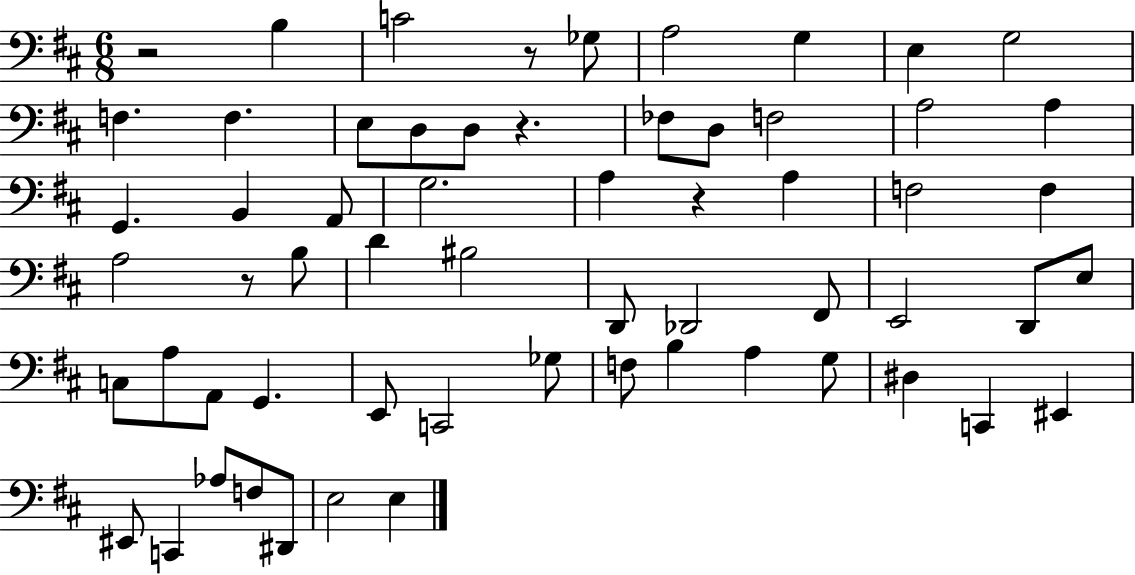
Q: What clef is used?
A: bass